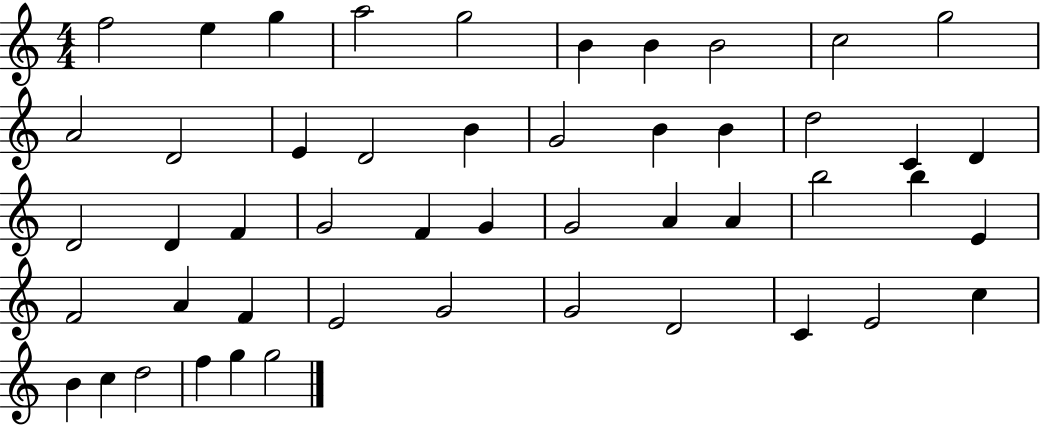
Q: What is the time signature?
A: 4/4